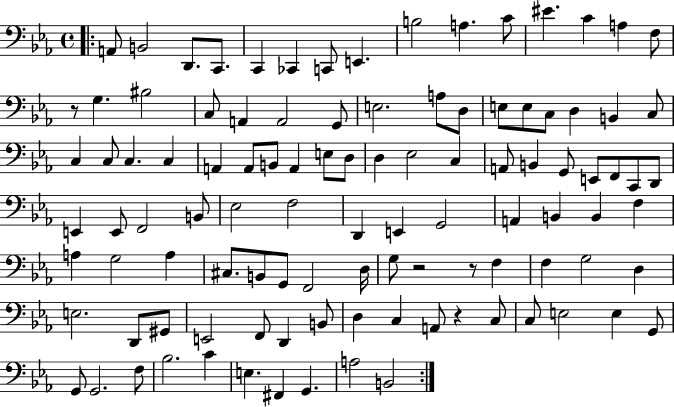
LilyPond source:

{
  \clef bass
  \time 4/4
  \defaultTimeSignature
  \key ees \major
  \repeat volta 2 { \bar ".|:" a,8 b,2 d,8. c,8. | c,4 ces,4 c,8 e,4. | b2 a4. c'8 | eis'4. c'4 a4 f8 | \break r8 g4. bis2 | c8 a,4 a,2 g,8 | e2. a8 d8 | e8 e8 c8 d4 b,4 c8 | \break c4 c8 c4. c4 | a,4 a,8 b,8 a,4 e8 d8 | d4 ees2 c4 | a,8 b,4 g,8 e,8 f,8 c,8 d,8 | \break e,4 e,8 f,2 b,8 | ees2 f2 | d,4 e,4 g,2 | a,4 b,4 b,4 f4 | \break a4 g2 a4 | cis8. b,8 g,8 f,2 d16 | g8 r2 r8 f4 | f4 g2 d4 | \break e2. d,8 gis,8 | e,2 f,8 d,4 b,8 | d4 c4 a,8 r4 c8 | c8 e2 e4 g,8 | \break g,8 g,2. f8 | bes2. c'4 | e4. fis,4 g,4. | a2 b,2 | \break }
}